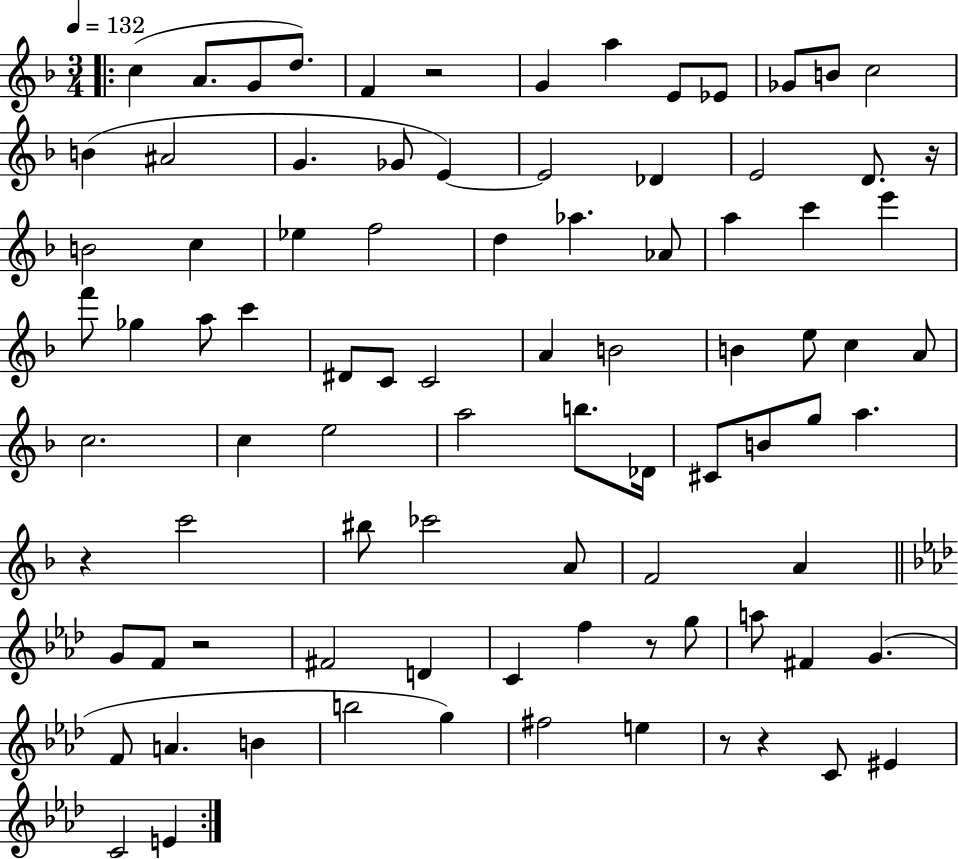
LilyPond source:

{
  \clef treble
  \numericTimeSignature
  \time 3/4
  \key f \major
  \tempo 4 = 132
  \repeat volta 2 { \bar ".|:" c''4( a'8. g'8 d''8.) | f'4 r2 | g'4 a''4 e'8 ees'8 | ges'8 b'8 c''2 | \break b'4( ais'2 | g'4. ges'8 e'4~) | e'2 des'4 | e'2 d'8. r16 | \break b'2 c''4 | ees''4 f''2 | d''4 aes''4. aes'8 | a''4 c'''4 e'''4 | \break f'''8 ges''4 a''8 c'''4 | dis'8 c'8 c'2 | a'4 b'2 | b'4 e''8 c''4 a'8 | \break c''2. | c''4 e''2 | a''2 b''8. des'16 | cis'8 b'8 g''8 a''4. | \break r4 c'''2 | bis''8 ces'''2 a'8 | f'2 a'4 | \bar "||" \break \key f \minor g'8 f'8 r2 | fis'2 d'4 | c'4 f''4 r8 g''8 | a''8 fis'4 g'4.( | \break f'8 a'4. b'4 | b''2 g''4) | fis''2 e''4 | r8 r4 c'8 eis'4 | \break c'2 e'4 | }
}